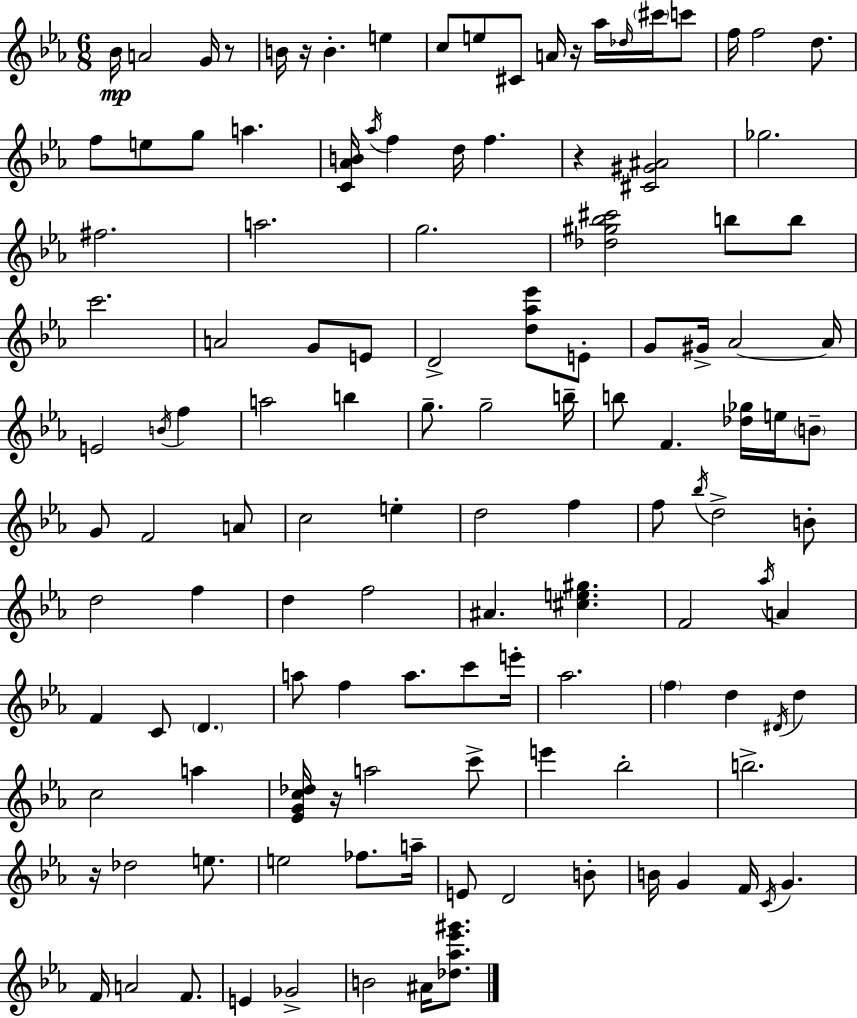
{
  \clef treble
  \numericTimeSignature
  \time 6/8
  \key c \minor
  bes'16\mp a'2 g'16 r8 | b'16 r16 b'4.-. e''4 | c''8 e''8 cis'8 a'16 r16 aes''16 \grace { des''16 } \parenthesize cis'''16 c'''8 | f''16 f''2 d''8. | \break f''8 e''8 g''8 a''4. | <c' aes' b'>16 \acciaccatura { aes''16 } f''4 d''16 f''4. | r4 <cis' gis' ais'>2 | ges''2. | \break fis''2. | a''2. | g''2. | <des'' gis'' bes'' cis'''>2 b''8 b''8 | \break c'''2. | a'2 g'8 e'8 | d'2-> <d'' aes'' ees'''>8 e'8-. | g'8 gis'16-> aes'2~ aes'16 | \break e'2 \acciaccatura { b'16 } f''4 | a''2 b''4 | g''8.-- g''2-- b''16-- | b''8 f'4. <des'' ges''>16 e''16 \parenthesize b'8-- | \break g'8 f'2 a'8 | c''2 e''4-. | d''2 f''4 | f''8 \acciaccatura { bes''16 } d''2-> b'8-. | \break d''2 f''4 | d''4 f''2 | ais'4. <cis'' e'' gis''>4. | f'2 \acciaccatura { aes''16 } a'4 | \break f'4 c'8 \parenthesize d'4. | a''8 f''4 a''8. c'''8 e'''16-. | aes''2. | \parenthesize f''4 d''4 \acciaccatura { dis'16 } d''4 | \break c''2 a''4 | <ees' g' c'' des''>16 r16 a''2 c'''8-> | e'''4 bes''2-. | b''2.-> | \break r16 des''2 e''8. | e''2 fes''8. a''16-- | e'8 d'2 b'8-. | b'16 g'4 f'16 \acciaccatura { c'16 } g'4. | \break f'16 a'2 f'8. | e'4 ges'2-> | b'2 ais'16 <des'' aes'' ees''' gis'''>8. | \bar "|."
}